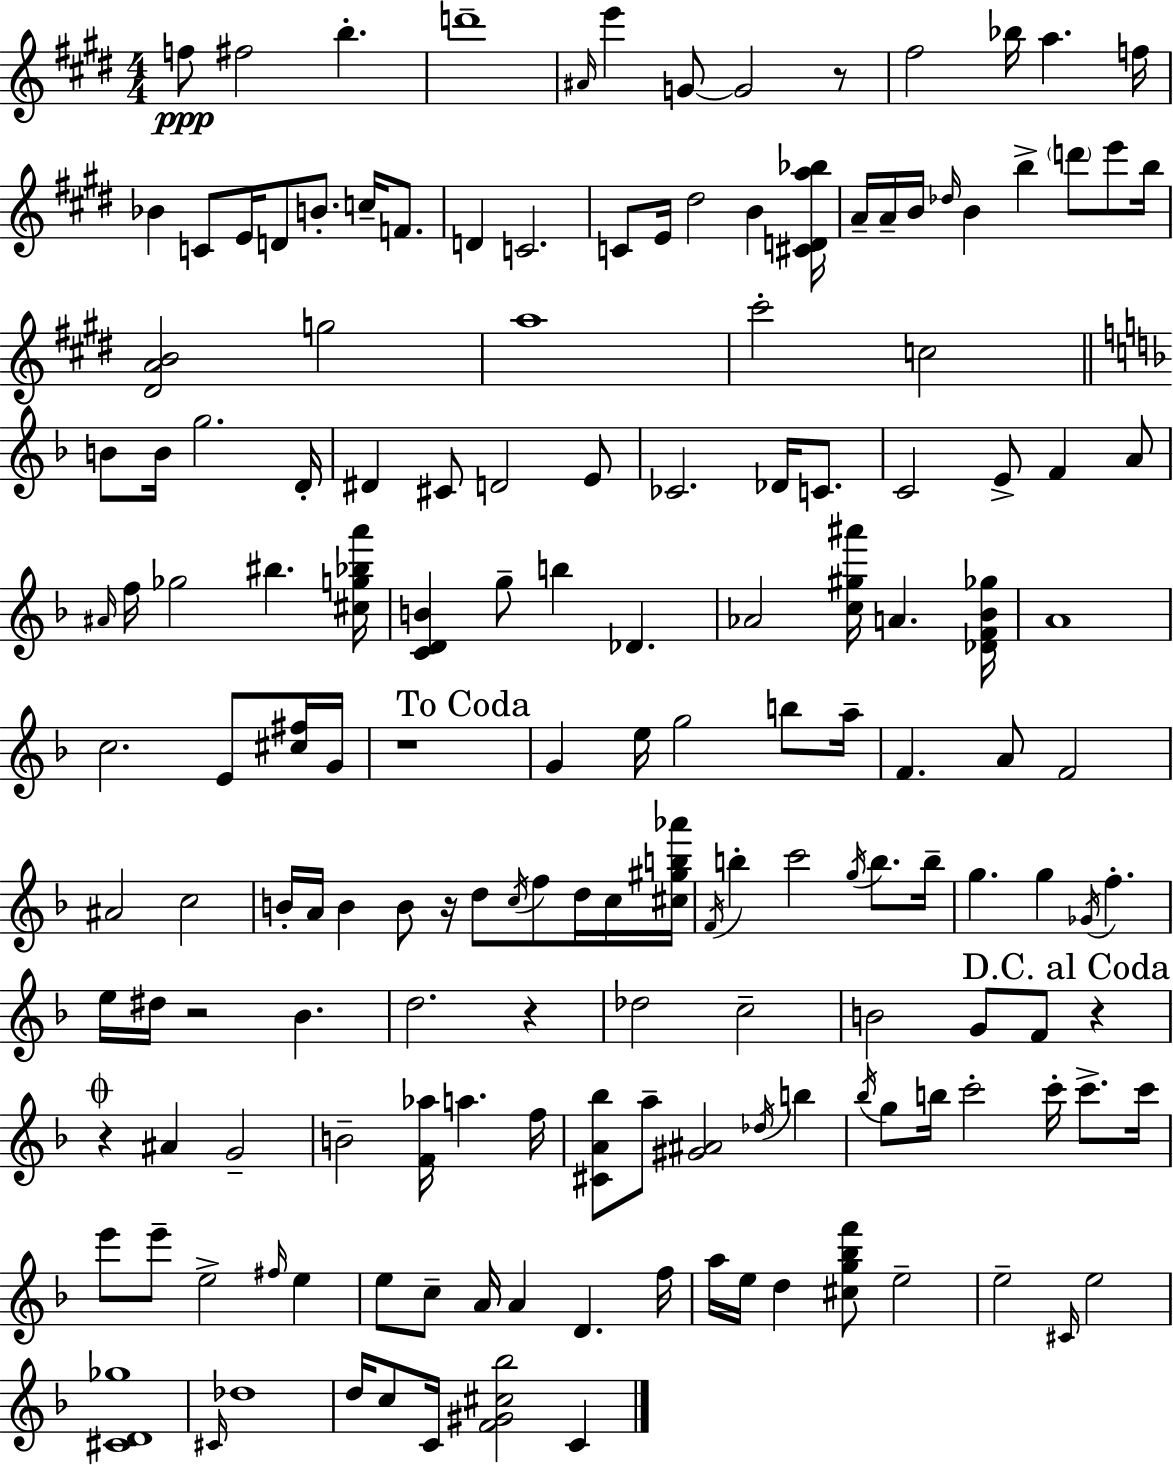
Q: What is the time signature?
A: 4/4